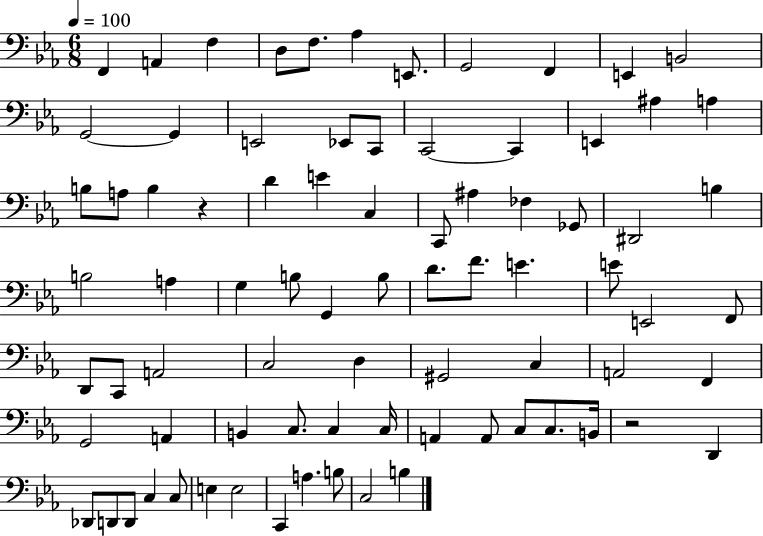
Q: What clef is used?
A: bass